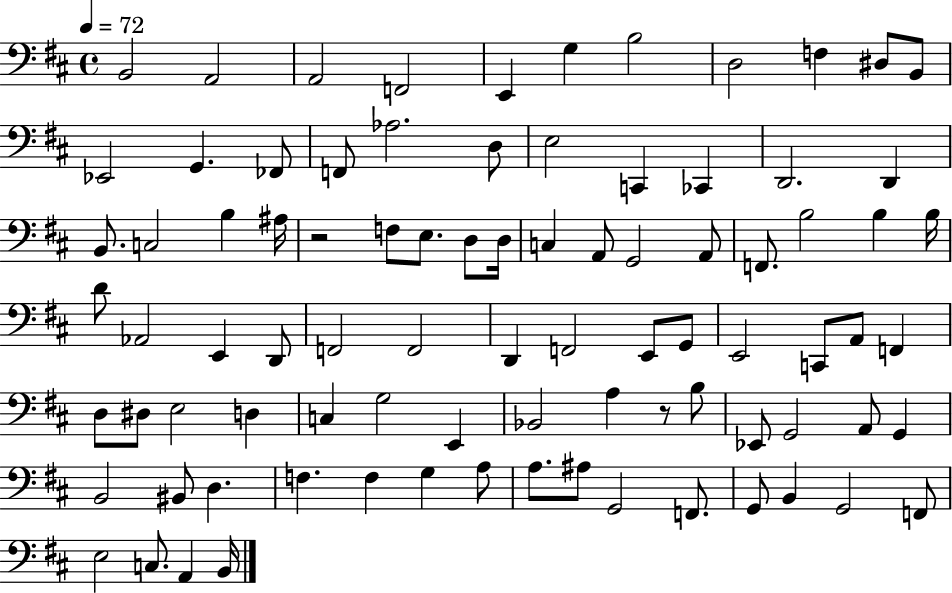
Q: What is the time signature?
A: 4/4